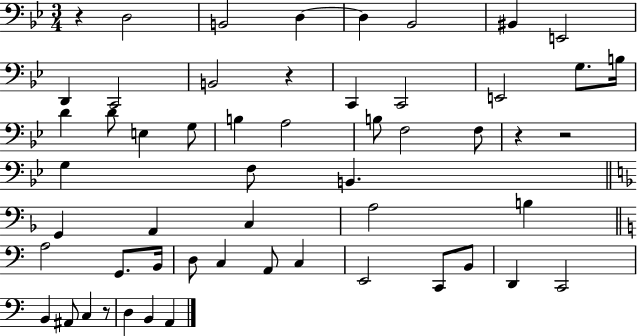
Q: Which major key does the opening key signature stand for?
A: Bb major